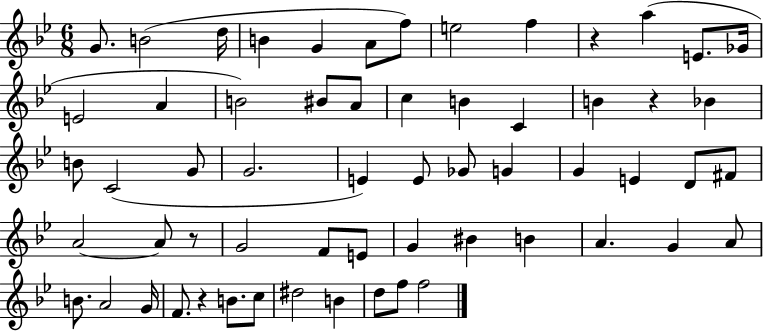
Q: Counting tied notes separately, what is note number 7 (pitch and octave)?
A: F5